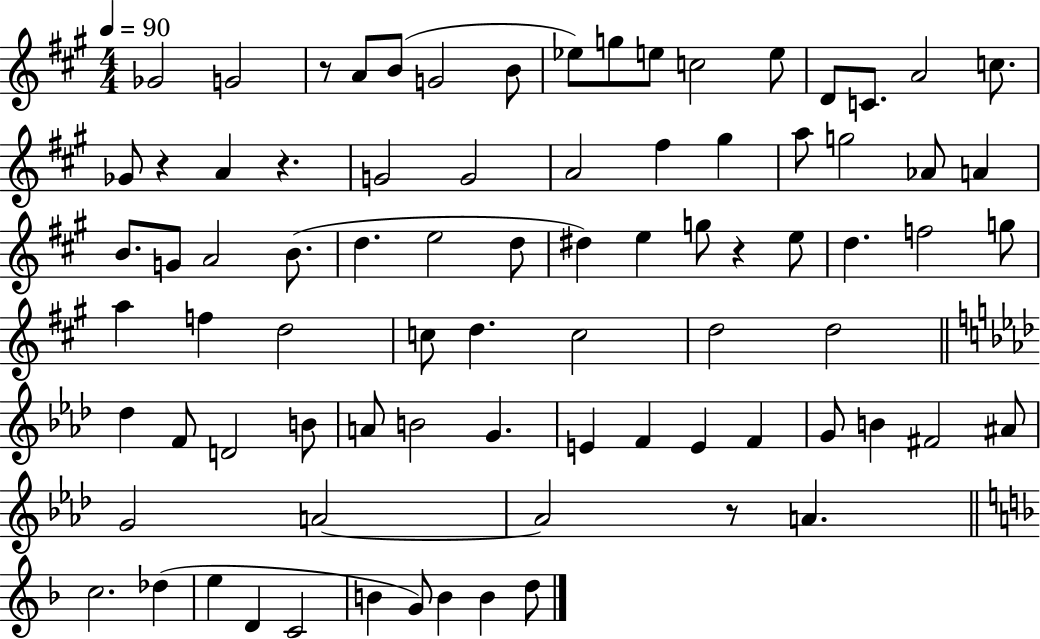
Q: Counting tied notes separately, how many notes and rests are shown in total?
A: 82